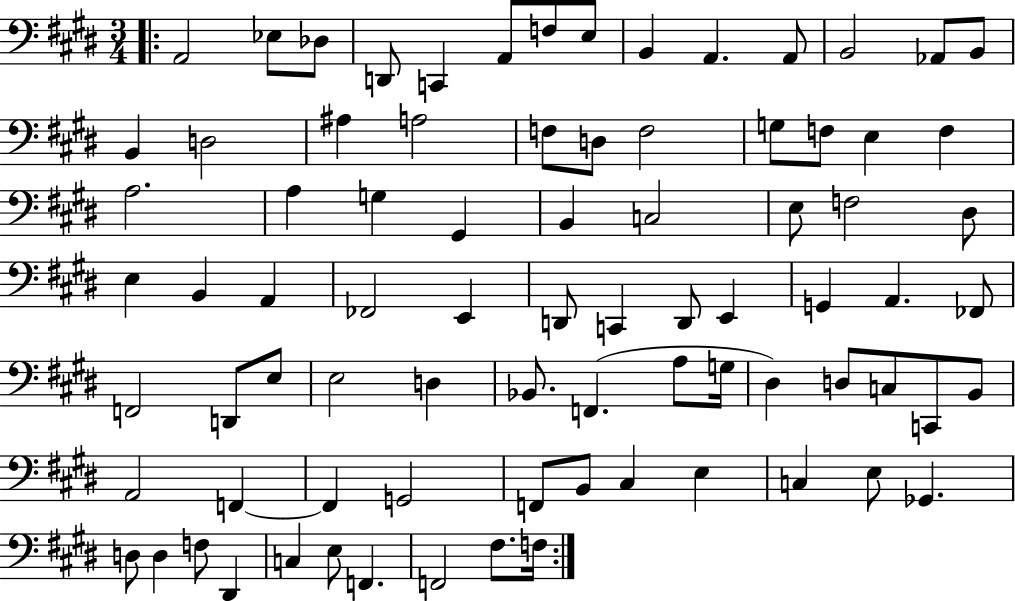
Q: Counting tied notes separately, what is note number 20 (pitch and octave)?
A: D3